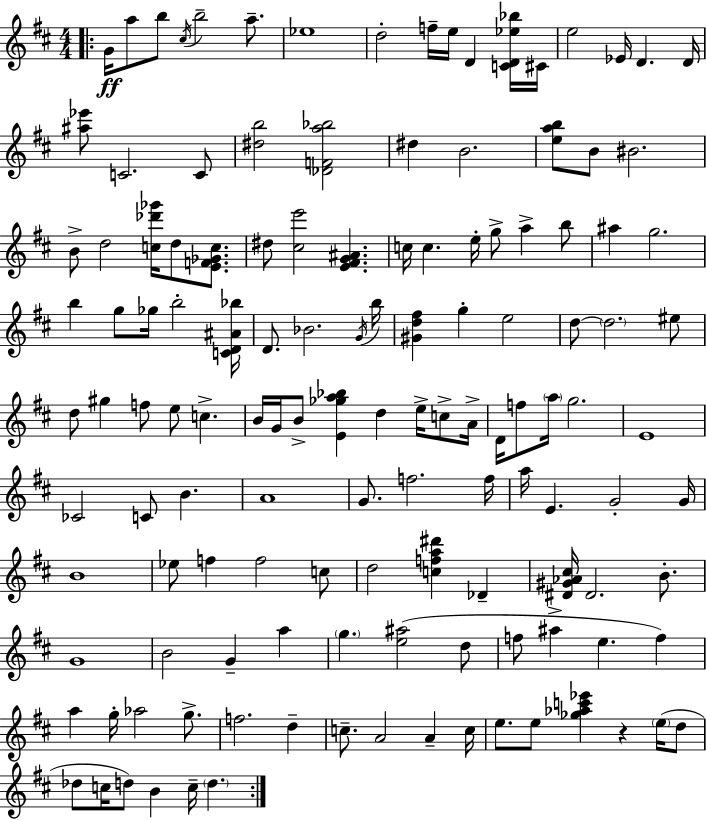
{
  \clef treble
  \numericTimeSignature
  \time 4/4
  \key d \major
  \repeat volta 2 { \bar ".|:" g'16\ff a''8 b''8 \acciaccatura { cis''16 } b''2-- a''8.-- | ees''1 | d''2-. f''16-- e''16 d'4 <c' d' ees'' bes''>16 cis'16 | e''2 ees'16 d'4. d'16 | \break <ais'' ees'''>8 c'2. c'8 | <dis'' b''>2 <des' f' a'' bes''>2 | dis''4 b'2. | <e'' a'' b''>8 b'8 bis'2. | \break b'8-> d''2 <c'' des''' ges'''>16 d''8 <e' f' ges' c''>8. | dis''8 <cis'' e'''>2 <e' fis' g' ais'>4. | c''16 c''4. e''16-. g''8-> a''4-> b''8 | ais''4 g''2. | \break b''4 g''8 ges''16 b''2-. <c' d' ais' bes''>16 | d'8. bes'2. \acciaccatura { g'16 } b''16 | <gis' d'' fis''>4 g''4-. e''2 | d''8~ \parenthesize d''2. eis''8 | \break d''8 gis''4 f''8 e''8 c''4.-> | b'16 g'16 b'8-> <e' ges'' a'' bes''>4 d''4 e''16-> c''8-> a'16-> | d'16 f''8 \parenthesize a''16 g''2. | e'1 | \break ces'2 c'8 b'4. | a'1 | g'8. f''2. f''16 | a''16 e'4. g'2-. g'16 | \break b'1 | ees''8 f''4 f''2 c''8 | d''2 <c'' f'' a'' dis'''>4 des'4-- | <dis' gis' aes' cis''>16 dis'2. b'8.-. | \break g'1 | b'2 g'4-- a''4 | \parenthesize g''4. <e'' ais''>2( d''8 | f''8 ais''4-> e''4. f''4) | \break a''4 g''16-. aes''2 g''8.-> | f''2. d''4-- | c''8.-- a'2 a'4-- c''16 | e''8. e''8 <ges'' aes'' c''' ees'''>4 r4 \parenthesize e''16( d''8 | \break des''8 c''16 d''8) b'4 c''16-- \parenthesize d''4. | }
}